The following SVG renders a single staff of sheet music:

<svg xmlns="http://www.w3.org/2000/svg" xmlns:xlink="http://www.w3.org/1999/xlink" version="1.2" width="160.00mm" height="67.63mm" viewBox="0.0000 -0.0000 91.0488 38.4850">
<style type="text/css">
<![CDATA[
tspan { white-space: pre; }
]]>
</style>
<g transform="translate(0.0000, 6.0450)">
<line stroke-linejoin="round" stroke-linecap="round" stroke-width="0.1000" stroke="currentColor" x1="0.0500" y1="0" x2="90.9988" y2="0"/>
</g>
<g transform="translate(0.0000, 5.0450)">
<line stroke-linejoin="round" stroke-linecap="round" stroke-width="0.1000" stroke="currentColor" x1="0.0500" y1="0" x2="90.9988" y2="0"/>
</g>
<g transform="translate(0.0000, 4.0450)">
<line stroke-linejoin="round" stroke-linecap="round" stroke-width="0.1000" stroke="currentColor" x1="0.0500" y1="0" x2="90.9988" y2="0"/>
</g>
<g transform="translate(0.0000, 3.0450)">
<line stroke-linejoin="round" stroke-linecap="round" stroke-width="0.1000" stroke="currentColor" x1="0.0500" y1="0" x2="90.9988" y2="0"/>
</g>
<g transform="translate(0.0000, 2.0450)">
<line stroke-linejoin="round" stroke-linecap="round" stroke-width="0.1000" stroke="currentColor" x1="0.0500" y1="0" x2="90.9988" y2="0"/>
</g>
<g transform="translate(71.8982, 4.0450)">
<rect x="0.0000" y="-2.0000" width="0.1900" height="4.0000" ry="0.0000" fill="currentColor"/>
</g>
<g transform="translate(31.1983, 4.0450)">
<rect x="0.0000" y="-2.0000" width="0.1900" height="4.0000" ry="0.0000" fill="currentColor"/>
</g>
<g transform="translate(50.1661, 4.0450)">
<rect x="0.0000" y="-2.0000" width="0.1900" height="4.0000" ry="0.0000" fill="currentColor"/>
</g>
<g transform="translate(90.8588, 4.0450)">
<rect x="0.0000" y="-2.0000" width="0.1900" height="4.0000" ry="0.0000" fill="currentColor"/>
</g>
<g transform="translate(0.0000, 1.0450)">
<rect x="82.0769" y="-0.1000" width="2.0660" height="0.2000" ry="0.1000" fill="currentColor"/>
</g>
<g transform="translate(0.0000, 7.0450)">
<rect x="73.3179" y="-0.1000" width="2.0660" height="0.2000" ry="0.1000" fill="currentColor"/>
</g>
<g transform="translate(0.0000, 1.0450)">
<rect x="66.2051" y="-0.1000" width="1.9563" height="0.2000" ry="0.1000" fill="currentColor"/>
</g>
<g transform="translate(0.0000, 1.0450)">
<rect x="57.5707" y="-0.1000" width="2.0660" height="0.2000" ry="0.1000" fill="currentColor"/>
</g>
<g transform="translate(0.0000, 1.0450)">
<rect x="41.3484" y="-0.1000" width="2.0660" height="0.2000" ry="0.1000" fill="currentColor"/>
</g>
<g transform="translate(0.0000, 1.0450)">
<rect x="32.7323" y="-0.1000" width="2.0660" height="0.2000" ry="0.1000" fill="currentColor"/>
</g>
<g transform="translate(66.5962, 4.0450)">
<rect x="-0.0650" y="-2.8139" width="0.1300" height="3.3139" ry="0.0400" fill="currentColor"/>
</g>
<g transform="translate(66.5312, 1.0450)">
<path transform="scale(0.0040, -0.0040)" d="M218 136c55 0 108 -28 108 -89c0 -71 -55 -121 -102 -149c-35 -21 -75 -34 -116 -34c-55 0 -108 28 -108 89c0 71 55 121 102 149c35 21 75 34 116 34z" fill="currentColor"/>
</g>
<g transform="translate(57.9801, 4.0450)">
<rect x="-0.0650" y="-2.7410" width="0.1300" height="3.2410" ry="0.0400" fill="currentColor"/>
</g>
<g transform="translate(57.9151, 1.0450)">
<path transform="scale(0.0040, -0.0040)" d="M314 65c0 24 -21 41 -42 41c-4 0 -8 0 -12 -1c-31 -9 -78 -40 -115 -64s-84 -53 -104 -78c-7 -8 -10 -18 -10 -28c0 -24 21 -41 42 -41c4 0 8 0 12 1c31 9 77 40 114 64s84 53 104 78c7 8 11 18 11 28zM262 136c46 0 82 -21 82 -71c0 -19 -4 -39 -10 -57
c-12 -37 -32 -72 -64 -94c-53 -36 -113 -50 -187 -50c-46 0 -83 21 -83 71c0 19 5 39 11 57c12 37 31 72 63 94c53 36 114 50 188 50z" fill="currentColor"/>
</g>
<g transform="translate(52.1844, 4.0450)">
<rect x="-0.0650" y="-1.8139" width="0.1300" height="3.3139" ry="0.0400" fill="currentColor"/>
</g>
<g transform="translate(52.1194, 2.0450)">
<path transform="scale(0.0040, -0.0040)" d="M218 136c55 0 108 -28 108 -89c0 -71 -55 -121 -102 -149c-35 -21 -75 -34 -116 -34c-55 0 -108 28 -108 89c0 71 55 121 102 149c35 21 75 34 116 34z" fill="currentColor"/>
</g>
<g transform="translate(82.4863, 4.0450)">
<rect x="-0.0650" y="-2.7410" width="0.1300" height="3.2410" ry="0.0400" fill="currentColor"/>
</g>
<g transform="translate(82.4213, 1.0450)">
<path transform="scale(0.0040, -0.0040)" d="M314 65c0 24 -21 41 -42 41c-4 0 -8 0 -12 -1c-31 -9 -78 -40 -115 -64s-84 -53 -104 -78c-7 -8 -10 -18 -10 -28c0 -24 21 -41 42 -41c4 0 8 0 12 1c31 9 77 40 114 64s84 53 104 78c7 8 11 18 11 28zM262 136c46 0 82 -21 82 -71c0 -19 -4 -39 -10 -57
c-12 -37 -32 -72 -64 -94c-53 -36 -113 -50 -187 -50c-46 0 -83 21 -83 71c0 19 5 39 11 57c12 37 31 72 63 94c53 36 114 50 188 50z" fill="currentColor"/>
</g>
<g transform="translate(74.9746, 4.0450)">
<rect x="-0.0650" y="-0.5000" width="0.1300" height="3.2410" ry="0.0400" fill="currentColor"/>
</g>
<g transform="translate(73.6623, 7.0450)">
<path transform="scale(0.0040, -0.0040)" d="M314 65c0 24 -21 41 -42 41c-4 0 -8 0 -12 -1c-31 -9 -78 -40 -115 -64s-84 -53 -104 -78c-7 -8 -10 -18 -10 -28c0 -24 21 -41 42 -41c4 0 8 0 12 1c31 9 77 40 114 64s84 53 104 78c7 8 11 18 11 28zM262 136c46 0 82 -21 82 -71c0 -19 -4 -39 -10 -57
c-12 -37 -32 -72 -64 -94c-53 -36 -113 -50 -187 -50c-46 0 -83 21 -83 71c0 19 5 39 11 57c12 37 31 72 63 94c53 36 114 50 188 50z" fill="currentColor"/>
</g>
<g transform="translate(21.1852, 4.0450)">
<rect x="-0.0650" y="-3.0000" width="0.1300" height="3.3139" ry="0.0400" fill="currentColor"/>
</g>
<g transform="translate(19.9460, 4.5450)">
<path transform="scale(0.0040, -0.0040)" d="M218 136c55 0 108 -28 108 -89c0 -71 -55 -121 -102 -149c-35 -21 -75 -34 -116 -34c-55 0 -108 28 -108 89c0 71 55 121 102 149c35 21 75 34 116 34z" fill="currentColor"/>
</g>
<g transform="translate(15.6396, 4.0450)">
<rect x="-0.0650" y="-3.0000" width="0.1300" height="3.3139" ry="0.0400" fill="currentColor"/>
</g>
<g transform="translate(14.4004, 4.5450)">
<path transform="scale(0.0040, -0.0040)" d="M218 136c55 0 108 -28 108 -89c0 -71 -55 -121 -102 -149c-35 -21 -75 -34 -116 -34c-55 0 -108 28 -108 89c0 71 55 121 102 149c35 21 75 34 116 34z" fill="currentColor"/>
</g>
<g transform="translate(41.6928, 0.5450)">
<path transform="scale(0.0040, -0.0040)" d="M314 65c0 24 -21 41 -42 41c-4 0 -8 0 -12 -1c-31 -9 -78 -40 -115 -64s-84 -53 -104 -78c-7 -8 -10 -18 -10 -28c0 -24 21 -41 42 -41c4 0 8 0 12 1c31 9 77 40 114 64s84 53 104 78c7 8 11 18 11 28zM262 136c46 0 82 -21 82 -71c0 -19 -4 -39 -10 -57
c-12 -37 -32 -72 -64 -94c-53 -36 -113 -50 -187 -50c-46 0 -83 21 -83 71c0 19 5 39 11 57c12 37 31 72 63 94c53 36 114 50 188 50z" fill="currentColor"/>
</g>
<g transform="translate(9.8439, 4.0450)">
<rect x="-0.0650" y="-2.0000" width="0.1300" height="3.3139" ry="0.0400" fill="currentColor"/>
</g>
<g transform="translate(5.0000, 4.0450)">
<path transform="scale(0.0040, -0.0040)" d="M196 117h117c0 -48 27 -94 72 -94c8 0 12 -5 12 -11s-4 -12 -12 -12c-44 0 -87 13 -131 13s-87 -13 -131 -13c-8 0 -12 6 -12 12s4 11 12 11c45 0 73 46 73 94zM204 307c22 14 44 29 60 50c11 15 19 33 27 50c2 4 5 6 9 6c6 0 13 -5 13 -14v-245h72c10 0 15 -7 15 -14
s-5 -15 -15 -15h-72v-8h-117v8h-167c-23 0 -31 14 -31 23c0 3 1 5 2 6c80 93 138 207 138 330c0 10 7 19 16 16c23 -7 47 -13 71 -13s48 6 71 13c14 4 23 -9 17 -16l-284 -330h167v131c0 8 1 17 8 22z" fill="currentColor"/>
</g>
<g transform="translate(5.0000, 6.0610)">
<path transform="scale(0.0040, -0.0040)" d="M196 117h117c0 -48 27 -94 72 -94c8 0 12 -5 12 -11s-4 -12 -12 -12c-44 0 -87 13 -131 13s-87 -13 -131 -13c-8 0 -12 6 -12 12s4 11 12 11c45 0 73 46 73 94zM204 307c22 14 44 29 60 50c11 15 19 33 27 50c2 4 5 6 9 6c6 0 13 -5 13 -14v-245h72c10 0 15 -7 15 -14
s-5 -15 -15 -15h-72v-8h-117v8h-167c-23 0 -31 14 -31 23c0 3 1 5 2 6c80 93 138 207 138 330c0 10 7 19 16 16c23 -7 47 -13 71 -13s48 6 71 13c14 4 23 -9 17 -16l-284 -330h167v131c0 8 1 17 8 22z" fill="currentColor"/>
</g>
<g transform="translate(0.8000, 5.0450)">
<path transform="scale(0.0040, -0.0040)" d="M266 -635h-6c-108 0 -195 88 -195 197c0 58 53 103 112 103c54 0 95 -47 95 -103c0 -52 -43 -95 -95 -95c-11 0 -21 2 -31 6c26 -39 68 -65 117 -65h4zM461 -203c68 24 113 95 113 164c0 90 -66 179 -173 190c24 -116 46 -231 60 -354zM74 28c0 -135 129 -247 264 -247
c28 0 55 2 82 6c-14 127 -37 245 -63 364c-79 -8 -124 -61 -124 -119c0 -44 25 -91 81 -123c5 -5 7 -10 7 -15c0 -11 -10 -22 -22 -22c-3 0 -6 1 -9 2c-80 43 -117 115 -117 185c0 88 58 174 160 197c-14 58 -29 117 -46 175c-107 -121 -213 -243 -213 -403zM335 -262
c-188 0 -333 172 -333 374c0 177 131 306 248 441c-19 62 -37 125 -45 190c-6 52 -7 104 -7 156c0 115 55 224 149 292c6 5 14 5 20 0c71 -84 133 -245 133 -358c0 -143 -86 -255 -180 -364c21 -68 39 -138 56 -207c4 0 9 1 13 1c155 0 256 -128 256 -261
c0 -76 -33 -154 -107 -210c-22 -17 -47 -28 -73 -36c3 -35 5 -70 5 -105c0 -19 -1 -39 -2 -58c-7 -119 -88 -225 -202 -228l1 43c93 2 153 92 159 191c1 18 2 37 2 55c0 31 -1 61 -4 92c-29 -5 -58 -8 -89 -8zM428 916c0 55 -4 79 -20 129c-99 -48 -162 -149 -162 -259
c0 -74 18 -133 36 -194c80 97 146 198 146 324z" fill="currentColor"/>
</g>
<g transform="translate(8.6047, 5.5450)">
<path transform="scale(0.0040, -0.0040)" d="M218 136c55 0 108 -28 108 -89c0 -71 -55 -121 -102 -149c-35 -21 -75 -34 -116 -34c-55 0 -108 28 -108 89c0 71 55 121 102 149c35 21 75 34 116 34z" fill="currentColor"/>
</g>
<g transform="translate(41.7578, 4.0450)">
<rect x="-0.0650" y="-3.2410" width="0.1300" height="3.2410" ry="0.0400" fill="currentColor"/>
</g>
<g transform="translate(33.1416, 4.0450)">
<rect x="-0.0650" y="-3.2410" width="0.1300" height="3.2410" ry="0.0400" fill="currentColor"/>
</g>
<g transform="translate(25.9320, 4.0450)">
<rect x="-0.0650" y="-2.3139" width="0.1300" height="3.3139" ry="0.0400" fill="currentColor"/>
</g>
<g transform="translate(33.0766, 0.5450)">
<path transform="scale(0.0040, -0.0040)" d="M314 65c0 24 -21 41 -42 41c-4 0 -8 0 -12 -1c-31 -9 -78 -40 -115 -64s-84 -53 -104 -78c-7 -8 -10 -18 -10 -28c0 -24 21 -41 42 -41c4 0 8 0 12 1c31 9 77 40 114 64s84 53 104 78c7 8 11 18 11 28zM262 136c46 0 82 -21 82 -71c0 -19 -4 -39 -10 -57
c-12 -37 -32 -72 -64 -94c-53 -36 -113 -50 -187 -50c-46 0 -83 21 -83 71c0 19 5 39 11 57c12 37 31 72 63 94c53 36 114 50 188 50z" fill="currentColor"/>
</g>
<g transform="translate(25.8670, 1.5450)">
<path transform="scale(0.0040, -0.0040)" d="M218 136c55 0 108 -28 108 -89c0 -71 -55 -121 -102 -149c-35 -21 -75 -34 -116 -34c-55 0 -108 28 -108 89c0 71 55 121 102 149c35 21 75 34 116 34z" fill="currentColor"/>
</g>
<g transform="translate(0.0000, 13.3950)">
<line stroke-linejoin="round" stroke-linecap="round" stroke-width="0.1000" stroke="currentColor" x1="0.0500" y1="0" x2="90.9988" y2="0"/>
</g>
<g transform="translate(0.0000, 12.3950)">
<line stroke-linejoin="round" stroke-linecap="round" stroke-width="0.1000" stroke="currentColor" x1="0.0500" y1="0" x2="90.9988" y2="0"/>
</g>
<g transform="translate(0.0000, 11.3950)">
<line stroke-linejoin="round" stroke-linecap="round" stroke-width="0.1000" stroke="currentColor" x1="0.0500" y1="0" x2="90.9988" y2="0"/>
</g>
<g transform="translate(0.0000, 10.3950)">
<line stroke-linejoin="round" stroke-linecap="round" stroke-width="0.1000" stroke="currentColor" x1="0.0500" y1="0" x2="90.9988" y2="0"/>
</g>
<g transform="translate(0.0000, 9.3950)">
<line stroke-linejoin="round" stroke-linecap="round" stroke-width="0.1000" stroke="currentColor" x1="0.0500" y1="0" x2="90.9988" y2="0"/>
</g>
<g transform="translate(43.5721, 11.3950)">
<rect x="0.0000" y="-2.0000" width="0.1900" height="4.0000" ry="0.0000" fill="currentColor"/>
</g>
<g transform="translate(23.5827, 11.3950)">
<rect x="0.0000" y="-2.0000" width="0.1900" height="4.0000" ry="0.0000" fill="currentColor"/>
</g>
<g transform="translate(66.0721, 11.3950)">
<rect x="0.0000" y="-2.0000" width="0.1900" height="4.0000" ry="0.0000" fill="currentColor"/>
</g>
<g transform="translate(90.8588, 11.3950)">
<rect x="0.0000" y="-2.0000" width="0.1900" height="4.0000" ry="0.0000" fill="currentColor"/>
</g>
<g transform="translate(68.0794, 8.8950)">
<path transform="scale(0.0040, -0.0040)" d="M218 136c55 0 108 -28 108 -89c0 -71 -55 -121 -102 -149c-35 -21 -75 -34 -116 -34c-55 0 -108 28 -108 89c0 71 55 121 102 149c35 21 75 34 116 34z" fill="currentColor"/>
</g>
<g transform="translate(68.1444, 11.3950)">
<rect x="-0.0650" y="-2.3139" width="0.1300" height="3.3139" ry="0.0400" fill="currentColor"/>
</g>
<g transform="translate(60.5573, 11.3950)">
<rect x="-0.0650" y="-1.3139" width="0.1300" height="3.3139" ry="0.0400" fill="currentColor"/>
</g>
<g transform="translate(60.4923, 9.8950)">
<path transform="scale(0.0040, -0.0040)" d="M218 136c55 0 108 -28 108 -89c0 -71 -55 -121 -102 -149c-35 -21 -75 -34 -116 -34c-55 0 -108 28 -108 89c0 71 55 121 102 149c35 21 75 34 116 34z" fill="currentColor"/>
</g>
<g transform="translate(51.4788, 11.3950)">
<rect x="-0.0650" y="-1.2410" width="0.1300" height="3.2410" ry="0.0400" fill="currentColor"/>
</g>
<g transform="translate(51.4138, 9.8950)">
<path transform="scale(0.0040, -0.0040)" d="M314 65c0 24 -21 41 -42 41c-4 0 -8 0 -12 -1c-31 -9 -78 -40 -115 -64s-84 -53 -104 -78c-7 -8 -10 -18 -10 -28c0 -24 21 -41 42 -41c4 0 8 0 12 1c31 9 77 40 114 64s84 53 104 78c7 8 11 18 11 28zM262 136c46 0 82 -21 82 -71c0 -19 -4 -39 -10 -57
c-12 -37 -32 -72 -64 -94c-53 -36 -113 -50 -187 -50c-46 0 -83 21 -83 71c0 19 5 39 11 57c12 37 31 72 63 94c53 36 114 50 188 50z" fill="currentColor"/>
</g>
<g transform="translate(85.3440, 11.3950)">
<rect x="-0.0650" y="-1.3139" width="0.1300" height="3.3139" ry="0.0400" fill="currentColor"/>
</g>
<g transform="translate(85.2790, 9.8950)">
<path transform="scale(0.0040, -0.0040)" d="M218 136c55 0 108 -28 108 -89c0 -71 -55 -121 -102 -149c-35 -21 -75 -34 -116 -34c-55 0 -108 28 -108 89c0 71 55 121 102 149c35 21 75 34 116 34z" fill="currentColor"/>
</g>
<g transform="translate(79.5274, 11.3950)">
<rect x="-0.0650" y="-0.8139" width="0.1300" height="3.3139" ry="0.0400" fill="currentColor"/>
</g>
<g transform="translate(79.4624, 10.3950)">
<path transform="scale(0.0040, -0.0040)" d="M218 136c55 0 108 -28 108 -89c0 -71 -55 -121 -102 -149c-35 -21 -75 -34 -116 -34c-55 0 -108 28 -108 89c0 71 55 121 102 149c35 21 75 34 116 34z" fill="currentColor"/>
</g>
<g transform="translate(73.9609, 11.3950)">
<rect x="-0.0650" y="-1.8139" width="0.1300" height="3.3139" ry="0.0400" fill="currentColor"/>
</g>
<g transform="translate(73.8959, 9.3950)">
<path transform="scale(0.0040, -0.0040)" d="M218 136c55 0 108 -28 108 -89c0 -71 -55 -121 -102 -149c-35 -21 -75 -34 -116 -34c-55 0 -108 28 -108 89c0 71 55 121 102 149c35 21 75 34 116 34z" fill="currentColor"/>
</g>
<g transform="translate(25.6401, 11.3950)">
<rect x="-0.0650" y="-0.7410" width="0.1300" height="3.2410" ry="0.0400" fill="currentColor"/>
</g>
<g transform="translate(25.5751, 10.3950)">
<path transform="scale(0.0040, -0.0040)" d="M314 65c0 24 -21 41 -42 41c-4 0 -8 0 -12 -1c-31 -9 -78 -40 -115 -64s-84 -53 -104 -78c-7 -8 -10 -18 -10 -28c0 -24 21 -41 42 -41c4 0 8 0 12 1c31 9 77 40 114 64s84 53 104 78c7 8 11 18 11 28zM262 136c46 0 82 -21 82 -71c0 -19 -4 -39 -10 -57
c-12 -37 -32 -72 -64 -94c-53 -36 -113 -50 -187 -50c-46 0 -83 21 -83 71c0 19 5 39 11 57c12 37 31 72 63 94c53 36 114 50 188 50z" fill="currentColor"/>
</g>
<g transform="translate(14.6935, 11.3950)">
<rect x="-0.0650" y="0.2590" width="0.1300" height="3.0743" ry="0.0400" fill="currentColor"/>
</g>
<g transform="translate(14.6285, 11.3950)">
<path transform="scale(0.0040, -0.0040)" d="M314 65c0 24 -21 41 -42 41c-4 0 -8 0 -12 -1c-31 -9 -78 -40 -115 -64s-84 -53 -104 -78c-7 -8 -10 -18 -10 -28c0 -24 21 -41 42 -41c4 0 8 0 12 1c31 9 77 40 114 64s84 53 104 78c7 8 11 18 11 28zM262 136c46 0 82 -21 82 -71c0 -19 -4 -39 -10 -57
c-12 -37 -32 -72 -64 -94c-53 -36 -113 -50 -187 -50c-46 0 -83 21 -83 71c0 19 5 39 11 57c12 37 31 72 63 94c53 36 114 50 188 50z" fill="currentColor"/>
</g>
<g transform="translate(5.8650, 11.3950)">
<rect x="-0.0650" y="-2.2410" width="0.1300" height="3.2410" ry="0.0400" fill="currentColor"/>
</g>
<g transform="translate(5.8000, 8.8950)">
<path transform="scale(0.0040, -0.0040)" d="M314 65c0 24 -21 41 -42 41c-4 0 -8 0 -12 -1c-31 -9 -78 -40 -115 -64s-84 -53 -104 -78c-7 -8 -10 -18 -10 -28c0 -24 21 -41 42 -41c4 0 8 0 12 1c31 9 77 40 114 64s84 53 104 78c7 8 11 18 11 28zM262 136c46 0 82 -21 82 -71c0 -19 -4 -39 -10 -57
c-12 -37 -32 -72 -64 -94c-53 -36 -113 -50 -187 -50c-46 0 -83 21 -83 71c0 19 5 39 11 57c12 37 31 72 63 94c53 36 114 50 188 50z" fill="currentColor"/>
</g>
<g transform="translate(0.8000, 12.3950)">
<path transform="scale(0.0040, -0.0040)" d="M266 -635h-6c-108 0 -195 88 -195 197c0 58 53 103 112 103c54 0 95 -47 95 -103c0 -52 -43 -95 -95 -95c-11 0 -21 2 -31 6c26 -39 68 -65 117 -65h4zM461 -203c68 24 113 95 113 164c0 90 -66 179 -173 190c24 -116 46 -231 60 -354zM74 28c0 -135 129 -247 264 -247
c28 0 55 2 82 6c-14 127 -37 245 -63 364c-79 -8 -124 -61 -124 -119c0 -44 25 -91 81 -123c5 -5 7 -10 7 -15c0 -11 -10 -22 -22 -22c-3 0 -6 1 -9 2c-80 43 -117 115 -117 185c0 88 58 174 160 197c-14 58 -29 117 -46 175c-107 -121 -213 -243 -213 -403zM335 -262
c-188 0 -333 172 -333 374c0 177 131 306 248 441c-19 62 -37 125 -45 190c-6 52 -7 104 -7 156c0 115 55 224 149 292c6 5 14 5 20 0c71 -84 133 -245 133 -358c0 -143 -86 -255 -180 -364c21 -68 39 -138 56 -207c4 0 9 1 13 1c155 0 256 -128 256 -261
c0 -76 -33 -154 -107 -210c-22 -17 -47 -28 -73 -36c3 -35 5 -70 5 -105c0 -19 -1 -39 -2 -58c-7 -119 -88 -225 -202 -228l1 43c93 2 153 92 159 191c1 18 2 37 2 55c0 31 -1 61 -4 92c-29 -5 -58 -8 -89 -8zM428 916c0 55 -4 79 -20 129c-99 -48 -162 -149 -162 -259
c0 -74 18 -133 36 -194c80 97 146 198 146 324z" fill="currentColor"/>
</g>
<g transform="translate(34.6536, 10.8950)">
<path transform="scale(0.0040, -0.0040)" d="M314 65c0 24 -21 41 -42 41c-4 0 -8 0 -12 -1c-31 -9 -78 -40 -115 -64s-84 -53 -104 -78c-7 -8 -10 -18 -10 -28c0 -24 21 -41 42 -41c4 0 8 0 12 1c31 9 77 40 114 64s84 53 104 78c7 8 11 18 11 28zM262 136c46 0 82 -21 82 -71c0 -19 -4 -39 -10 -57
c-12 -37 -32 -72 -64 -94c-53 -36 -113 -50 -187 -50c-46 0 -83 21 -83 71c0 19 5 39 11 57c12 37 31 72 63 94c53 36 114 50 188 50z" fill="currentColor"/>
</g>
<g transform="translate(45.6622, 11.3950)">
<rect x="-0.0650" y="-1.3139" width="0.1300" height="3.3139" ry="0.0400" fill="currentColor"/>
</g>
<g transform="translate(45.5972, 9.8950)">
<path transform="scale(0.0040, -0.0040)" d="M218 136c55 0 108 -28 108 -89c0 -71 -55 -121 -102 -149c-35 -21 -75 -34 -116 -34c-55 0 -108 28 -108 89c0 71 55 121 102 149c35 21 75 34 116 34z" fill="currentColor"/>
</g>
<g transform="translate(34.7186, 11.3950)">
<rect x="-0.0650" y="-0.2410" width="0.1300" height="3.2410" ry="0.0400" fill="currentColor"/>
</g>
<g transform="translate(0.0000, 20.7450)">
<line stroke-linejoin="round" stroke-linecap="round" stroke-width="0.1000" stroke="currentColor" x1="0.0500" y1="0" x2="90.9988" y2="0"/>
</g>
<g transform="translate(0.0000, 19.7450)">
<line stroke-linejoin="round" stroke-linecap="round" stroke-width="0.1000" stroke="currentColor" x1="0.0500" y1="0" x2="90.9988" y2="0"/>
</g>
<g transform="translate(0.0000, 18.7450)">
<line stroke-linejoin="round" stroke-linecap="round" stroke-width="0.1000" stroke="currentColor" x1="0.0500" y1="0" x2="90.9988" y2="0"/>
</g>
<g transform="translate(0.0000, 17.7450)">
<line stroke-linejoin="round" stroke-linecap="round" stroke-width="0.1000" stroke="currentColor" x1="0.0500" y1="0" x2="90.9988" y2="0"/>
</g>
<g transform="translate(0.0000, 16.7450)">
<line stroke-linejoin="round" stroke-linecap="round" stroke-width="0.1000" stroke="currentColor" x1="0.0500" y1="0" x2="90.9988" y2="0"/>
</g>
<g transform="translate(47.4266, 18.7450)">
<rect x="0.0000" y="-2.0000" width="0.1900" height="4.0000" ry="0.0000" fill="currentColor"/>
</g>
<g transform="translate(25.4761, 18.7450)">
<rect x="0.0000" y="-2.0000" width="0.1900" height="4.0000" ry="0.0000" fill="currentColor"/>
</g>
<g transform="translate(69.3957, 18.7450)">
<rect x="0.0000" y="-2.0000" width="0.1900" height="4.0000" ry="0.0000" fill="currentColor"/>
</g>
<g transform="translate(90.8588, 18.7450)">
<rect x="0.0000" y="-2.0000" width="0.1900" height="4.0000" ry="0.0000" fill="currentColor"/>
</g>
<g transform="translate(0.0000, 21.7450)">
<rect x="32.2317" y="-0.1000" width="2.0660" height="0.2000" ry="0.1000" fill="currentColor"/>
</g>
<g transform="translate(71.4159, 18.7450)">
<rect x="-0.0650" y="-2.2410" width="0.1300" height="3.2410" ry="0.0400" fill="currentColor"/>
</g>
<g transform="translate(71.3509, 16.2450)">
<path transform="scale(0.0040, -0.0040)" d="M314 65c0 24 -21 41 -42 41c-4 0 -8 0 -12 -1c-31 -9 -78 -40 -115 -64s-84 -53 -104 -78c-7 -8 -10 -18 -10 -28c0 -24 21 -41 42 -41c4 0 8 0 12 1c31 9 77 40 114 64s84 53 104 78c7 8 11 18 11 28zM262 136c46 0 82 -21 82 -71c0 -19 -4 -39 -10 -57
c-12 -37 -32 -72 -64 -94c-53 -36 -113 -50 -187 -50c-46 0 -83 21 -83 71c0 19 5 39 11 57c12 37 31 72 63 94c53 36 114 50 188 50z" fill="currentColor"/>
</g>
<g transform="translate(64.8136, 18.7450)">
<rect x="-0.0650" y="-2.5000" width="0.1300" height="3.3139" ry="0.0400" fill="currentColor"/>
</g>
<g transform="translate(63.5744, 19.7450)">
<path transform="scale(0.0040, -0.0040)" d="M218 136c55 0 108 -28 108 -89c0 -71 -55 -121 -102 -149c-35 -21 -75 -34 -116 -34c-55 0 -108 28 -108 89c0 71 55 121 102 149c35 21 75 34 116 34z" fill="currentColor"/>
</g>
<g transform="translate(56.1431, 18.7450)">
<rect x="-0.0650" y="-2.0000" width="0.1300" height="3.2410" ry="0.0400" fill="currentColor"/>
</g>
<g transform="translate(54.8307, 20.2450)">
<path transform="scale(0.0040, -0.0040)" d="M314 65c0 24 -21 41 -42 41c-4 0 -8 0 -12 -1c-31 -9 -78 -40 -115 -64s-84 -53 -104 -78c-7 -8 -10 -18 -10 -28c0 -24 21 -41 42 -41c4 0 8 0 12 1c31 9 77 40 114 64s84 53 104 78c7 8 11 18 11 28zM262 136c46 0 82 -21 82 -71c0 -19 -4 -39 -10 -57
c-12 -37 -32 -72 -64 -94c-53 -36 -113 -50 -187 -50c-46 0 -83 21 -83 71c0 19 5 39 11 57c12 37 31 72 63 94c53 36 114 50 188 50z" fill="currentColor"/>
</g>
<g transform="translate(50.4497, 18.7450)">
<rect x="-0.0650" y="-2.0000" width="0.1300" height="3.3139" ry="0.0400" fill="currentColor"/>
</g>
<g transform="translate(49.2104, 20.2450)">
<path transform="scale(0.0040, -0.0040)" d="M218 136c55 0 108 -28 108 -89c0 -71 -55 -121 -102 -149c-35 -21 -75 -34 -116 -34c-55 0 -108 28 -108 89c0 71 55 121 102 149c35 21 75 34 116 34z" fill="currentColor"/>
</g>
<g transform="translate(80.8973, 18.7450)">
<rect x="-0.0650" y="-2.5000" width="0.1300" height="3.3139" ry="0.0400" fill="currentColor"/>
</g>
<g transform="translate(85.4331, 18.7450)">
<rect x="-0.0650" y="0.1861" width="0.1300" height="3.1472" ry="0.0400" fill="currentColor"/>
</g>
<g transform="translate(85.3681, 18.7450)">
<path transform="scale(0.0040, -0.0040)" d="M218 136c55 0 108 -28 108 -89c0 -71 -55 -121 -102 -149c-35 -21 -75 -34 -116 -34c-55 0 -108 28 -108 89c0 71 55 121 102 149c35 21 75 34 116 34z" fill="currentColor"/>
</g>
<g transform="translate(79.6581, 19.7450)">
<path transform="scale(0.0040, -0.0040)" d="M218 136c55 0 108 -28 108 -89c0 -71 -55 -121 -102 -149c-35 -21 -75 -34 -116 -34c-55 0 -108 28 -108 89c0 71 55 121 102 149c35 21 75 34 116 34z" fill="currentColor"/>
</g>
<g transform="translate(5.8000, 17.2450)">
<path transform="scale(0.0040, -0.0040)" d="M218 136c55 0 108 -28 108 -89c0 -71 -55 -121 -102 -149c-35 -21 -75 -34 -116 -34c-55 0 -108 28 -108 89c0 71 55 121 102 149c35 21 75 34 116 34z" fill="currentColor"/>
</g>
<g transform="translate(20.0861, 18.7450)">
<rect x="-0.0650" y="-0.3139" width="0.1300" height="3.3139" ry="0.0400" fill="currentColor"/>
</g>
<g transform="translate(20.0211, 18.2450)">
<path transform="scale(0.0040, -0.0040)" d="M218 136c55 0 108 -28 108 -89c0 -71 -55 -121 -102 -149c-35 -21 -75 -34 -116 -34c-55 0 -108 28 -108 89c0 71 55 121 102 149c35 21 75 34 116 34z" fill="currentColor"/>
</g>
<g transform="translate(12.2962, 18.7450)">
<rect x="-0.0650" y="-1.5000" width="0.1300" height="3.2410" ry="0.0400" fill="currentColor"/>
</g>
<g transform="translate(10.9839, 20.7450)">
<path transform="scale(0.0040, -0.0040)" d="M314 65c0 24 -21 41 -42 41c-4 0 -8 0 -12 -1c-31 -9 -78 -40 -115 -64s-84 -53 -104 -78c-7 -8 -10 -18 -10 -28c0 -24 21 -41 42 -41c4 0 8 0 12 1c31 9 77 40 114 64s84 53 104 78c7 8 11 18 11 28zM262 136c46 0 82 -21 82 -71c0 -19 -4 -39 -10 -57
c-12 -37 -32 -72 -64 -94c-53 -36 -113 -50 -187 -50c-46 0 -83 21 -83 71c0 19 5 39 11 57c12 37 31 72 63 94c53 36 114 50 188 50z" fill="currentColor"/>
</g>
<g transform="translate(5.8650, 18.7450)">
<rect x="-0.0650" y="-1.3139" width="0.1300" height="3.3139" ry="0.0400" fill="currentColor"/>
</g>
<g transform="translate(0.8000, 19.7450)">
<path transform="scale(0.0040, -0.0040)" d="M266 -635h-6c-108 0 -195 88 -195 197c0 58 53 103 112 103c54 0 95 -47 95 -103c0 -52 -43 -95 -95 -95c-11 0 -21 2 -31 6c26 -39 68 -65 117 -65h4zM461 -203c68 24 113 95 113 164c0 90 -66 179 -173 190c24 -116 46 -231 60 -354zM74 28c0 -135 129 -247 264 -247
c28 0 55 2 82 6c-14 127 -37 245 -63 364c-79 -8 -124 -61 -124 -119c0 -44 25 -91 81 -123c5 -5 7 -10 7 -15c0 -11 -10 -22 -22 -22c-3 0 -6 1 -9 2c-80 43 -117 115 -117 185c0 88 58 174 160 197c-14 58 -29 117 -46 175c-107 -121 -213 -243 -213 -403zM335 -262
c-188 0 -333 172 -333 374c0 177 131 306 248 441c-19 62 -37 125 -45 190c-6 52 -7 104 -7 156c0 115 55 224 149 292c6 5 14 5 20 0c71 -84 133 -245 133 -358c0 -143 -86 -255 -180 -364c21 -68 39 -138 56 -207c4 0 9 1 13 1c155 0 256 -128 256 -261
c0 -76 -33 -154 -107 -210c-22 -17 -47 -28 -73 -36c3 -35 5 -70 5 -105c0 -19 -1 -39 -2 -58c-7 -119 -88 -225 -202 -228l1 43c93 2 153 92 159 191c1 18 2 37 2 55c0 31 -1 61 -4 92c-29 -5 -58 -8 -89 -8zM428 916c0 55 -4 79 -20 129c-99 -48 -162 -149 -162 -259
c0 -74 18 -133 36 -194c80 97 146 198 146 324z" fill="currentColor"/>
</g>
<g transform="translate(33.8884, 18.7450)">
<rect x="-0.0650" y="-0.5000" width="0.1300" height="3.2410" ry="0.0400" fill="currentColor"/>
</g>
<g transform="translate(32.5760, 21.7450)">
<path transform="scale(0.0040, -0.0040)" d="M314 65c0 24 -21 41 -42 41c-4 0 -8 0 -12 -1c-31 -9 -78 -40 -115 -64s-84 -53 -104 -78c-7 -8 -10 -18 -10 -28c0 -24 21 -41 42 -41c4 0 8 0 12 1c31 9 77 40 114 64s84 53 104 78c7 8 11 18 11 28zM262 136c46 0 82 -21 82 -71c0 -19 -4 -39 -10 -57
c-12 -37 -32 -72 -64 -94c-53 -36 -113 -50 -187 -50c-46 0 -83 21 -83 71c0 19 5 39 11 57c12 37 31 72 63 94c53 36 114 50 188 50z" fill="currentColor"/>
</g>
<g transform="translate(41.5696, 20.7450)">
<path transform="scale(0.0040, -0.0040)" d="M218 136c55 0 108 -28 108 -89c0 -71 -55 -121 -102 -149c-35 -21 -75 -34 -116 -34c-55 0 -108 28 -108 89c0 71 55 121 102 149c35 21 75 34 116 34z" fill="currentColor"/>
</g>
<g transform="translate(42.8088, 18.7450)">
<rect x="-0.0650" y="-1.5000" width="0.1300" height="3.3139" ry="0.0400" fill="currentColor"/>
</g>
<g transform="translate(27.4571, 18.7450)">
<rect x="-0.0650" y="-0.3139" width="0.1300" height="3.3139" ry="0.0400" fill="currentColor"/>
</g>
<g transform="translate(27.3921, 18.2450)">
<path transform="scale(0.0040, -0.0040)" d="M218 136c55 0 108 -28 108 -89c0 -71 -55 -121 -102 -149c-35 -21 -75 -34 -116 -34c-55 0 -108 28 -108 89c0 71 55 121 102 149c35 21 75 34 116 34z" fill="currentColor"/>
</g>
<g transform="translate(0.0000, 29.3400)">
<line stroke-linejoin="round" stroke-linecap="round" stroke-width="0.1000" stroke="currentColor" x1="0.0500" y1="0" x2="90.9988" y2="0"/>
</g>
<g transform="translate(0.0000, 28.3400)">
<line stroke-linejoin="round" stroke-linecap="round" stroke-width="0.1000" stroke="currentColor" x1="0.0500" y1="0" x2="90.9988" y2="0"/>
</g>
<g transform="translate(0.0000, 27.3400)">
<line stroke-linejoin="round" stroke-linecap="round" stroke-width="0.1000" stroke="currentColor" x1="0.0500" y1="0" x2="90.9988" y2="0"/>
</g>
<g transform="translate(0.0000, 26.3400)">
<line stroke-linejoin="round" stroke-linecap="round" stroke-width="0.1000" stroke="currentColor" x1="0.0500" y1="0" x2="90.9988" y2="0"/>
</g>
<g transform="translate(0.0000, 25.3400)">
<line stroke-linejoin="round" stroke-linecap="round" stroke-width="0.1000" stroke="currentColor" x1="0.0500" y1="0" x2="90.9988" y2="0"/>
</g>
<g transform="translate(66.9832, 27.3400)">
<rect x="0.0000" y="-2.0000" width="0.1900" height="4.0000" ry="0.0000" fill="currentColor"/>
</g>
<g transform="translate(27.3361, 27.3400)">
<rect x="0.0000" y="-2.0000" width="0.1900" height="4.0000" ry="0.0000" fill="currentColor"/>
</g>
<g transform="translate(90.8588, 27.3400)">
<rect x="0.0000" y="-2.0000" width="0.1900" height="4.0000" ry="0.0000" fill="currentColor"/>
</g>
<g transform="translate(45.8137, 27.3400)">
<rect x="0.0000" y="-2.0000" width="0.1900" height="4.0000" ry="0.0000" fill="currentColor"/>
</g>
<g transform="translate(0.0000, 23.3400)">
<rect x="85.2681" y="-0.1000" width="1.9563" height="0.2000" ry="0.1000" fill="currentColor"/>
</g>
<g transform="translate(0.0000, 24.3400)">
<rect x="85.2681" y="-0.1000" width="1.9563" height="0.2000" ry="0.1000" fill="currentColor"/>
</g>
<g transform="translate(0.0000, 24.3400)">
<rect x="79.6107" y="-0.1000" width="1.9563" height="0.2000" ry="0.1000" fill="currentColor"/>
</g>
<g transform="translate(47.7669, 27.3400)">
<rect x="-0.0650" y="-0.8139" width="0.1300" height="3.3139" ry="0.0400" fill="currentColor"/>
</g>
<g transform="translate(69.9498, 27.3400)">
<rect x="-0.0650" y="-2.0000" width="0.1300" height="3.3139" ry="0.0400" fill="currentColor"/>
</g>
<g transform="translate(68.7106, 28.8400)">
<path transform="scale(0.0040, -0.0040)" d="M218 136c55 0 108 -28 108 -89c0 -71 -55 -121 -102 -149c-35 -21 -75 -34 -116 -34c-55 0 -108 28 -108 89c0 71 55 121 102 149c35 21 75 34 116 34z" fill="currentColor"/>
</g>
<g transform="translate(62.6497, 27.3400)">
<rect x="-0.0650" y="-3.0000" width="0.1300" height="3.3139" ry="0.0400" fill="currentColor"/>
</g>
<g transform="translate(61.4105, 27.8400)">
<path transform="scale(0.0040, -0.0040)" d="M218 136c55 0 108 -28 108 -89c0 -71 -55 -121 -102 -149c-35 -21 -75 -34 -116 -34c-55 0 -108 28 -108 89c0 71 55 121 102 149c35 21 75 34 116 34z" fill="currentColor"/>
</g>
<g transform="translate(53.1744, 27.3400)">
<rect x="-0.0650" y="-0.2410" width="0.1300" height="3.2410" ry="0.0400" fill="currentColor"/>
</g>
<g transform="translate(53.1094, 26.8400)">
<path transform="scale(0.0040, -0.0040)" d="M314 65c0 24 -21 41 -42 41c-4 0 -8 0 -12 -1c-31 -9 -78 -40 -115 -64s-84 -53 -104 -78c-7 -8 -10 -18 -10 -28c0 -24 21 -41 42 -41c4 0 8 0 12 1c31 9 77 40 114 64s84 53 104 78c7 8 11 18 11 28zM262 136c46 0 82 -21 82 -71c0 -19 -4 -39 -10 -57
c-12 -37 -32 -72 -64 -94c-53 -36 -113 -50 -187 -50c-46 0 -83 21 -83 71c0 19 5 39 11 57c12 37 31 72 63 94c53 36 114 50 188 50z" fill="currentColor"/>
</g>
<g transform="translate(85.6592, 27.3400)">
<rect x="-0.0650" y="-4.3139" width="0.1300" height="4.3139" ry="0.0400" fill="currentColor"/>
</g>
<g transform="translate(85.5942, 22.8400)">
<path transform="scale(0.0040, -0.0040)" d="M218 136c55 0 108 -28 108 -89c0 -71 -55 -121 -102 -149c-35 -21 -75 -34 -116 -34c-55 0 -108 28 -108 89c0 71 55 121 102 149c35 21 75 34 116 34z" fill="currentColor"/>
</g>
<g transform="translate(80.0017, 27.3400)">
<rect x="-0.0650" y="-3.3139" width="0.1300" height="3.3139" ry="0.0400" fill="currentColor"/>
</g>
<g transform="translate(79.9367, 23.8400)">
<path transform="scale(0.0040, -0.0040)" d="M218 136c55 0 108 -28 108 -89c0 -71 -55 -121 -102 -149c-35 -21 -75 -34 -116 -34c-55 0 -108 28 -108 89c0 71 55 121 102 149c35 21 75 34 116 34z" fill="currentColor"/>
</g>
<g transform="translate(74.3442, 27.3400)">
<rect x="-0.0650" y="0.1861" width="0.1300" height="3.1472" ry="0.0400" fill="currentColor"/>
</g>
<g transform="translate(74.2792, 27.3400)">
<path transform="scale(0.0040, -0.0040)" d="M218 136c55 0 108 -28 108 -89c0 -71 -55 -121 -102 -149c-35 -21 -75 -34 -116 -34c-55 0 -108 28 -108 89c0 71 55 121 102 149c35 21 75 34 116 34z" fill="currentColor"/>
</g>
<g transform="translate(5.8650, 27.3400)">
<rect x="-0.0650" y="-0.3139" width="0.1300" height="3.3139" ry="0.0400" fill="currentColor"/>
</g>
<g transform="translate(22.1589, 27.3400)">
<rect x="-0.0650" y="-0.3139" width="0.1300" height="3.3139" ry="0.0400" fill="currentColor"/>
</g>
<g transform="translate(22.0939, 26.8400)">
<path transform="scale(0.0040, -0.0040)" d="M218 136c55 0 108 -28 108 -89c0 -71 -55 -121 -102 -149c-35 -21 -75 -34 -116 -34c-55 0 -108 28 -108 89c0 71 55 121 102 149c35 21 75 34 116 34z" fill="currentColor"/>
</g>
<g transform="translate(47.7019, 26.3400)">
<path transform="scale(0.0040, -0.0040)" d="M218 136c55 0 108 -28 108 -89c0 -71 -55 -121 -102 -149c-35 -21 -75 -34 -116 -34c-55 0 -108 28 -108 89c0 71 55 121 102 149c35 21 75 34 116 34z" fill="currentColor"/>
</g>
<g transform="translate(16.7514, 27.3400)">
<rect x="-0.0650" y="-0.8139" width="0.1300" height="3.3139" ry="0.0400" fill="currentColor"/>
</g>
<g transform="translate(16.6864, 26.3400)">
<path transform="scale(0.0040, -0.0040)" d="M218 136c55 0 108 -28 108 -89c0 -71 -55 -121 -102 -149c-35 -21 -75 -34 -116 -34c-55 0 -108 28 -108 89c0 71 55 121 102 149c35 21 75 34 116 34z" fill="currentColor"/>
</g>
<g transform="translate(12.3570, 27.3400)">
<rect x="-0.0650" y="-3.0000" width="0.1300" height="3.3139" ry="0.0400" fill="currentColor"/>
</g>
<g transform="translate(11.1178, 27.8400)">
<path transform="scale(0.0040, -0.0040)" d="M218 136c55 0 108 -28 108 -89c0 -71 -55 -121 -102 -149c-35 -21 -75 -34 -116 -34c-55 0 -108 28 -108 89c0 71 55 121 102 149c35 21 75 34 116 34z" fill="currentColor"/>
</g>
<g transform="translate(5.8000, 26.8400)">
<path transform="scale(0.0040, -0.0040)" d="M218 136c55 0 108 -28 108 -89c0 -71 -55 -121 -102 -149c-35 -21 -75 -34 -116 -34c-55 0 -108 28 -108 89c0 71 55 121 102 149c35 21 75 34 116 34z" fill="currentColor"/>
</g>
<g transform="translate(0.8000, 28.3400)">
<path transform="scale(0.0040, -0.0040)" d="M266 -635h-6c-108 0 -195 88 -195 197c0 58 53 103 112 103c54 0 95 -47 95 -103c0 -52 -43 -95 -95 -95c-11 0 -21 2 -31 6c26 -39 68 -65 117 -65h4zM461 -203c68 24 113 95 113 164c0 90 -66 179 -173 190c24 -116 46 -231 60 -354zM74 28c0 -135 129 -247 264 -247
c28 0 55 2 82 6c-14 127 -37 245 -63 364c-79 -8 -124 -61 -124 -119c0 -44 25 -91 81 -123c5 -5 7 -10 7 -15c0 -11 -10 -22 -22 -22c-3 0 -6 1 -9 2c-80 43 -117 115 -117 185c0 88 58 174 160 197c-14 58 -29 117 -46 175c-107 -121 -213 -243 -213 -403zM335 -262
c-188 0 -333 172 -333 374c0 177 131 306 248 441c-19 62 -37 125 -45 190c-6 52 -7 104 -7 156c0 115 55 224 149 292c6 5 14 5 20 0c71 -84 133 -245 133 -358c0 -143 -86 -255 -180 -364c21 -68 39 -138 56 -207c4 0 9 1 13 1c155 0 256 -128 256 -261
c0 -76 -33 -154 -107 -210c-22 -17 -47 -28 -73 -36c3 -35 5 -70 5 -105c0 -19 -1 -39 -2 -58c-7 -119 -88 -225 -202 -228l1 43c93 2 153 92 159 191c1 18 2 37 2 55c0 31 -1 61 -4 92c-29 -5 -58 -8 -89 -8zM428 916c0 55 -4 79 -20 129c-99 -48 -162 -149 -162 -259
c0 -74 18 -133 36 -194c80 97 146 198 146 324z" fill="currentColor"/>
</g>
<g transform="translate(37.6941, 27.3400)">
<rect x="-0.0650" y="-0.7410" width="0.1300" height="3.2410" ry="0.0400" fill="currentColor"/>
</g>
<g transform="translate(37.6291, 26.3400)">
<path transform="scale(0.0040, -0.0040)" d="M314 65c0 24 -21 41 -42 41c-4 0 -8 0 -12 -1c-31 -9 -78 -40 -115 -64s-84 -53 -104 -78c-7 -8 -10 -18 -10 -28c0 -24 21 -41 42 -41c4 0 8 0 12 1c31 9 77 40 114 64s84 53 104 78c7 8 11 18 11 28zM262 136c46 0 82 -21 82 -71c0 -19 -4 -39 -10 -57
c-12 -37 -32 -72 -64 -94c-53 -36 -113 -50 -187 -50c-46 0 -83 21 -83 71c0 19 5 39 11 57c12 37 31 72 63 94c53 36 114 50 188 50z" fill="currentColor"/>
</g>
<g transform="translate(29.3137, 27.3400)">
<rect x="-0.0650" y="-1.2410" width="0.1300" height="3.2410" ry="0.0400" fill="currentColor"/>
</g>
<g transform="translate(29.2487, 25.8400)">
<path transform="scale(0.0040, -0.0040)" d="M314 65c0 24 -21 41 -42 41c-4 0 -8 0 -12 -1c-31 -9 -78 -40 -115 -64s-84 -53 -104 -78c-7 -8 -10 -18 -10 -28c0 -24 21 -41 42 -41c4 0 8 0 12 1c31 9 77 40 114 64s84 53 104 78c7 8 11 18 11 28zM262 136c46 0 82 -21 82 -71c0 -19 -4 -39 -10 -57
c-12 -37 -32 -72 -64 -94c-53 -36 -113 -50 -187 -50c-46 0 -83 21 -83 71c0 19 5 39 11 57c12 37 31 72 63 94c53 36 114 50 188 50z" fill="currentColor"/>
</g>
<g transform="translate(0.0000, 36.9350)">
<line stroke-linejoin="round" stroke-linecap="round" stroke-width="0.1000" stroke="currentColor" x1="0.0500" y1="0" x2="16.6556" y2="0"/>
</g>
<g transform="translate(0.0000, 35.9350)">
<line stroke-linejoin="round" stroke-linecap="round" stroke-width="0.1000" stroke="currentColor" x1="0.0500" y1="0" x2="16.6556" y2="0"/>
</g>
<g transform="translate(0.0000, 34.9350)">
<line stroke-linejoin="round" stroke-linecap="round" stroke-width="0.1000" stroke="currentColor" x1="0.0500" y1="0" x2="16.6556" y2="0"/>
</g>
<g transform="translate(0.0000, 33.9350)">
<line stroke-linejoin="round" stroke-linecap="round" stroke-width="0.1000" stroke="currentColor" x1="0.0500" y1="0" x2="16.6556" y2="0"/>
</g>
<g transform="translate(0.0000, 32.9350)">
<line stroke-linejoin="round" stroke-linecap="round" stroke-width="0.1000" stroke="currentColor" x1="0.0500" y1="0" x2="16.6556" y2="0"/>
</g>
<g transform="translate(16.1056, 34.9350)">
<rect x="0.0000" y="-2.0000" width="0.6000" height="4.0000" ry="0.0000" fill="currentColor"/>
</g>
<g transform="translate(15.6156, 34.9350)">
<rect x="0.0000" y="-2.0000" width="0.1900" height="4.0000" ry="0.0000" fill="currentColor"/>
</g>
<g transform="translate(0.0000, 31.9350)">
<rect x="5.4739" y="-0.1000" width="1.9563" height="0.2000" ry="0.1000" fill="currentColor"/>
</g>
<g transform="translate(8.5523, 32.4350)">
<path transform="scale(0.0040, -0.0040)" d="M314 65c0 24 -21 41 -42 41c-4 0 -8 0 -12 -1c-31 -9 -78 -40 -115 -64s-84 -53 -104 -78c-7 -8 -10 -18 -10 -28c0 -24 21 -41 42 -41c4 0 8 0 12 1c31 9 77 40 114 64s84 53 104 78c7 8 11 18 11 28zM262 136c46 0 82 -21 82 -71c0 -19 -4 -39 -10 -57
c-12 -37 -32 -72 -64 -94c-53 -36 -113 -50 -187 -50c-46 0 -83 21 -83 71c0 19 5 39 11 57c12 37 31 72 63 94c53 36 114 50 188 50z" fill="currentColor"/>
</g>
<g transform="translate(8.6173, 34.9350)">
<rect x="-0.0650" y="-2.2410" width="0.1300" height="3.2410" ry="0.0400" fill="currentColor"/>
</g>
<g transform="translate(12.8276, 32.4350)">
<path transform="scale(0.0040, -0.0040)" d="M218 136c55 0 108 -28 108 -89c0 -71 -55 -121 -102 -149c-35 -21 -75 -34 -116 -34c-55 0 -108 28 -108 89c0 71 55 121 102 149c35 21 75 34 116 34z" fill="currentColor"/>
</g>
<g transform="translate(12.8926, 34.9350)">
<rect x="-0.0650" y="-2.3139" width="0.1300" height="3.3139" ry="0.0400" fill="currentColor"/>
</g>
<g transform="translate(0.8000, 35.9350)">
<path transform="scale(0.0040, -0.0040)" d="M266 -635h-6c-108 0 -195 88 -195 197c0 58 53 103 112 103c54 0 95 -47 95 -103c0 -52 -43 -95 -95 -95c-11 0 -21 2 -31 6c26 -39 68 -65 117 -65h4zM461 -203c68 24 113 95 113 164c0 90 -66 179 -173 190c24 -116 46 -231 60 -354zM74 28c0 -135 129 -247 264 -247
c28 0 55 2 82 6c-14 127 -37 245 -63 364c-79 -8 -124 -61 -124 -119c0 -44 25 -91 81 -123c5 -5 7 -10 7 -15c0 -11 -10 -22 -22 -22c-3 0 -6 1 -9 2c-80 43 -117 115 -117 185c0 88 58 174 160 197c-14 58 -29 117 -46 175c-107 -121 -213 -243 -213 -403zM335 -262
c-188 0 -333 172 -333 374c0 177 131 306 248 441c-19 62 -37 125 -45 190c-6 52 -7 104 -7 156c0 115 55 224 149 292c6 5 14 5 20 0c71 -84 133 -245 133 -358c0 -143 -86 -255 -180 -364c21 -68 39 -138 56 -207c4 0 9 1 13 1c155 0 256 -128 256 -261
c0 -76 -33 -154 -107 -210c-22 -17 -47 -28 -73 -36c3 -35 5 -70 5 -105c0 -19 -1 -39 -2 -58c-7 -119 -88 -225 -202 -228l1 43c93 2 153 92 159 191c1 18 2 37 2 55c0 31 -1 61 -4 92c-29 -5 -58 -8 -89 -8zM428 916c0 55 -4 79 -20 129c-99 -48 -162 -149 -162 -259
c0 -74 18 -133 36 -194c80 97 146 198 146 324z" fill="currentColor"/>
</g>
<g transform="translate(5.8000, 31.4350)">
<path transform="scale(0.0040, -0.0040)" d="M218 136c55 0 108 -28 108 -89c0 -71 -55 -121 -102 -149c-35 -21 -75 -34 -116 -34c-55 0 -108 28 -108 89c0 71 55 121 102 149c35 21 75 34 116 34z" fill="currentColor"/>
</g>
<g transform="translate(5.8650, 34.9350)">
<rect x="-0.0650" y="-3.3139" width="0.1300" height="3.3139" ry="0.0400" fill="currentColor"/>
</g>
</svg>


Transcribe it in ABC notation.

X:1
T:
M:4/4
L:1/8
K:C
F2 A2 A2 g2 | b4 b4 | f2 a4 a2 | C4 a4 |
g4 B4 | d4 c4 | e2 e4 e2 | g2 f2 d2 e2 |
e2 E4 c2 | c2 C4 E2 | F2 F4 G2 | g4 G2 B2 |
c2 A2 d2 c2 | e4 d4 | d2 c4 A2 | F2 B2 b2 d'2 |
b2 g4 g2 |]